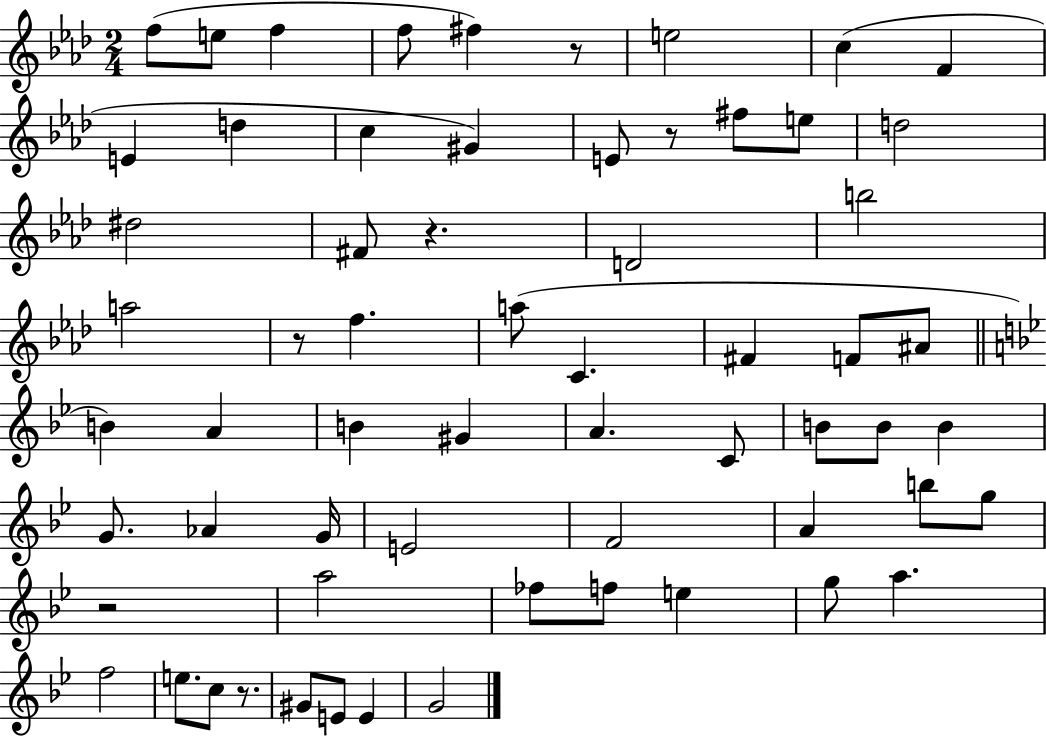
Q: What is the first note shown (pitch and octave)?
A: F5